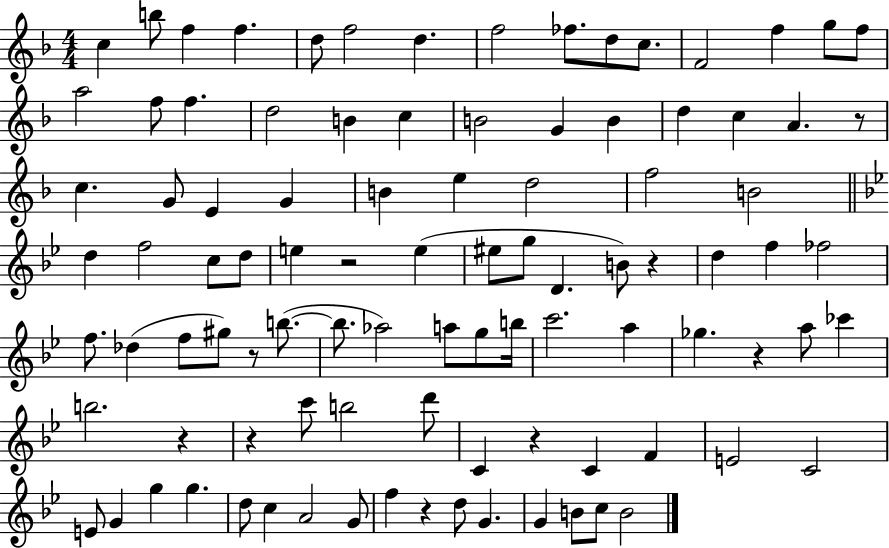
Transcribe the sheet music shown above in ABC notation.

X:1
T:
M:4/4
L:1/8
K:F
c2 =b f2 f3 | d f4 d3 | f4 _f3/2 d c3/2 | F4 f2 g f |
a4 f f3 | d4 =B2 c2 | =B4 G2 =B2 | d2 c2 A3 z |
c3 G E2 G2 | =B2 e2 d4 | f4 =B4 ||
K:Bb
d2 f4 c d | =e2 z4 (=e2 | ^e g D3 =B) z2 | d2 f2 _f4 |
f3/2 (_d2 f ^g) z (=b3/2- | =b3/2 _a4) =a g =b/2 | c'6 a2 | _g3 z2 a _c'2 |
=b6 z2 | z2 c' =b4 d' | C2 z2 C2 F2 | =E4 C4 |
=E G2 g2 g3 | d c2 A4 G | f2 z2 d G3 | G2 =B c =B4 |]